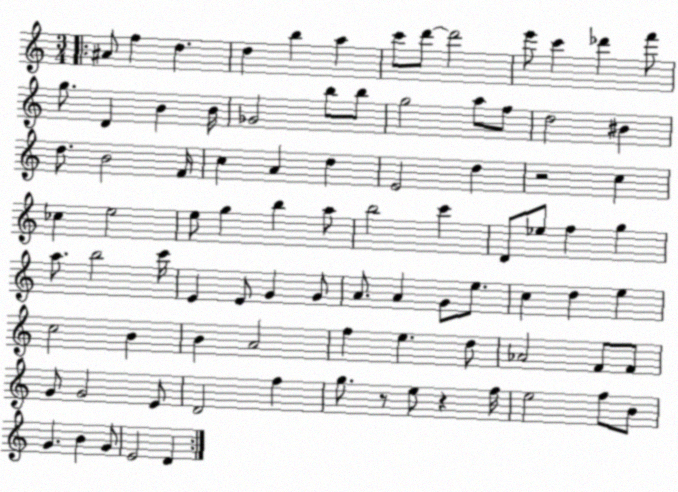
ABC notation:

X:1
T:
M:3/4
L:1/8
K:C
|: ^A f2 d3 | d2 b2 a2 | c' d'- d'4 | e' c'2 _d'2 f' |
g3/2 D2 B2 B/2 | _G4 b b | g4 a f | d4 ^B2 |
d3/2 B4 F/2 | c2 A2 d2 | E4 d2 | z4 c2 |
_c2 e4 | e g2 b2 a | b4 c'2 | D _e f2 g2 |
a3/2 b4 c'/2 | E2 E G2 G | A3/2 A2 G e3/2 | c2 d2 e2 |
c4 B2 | B2 A4 | f2 e3 d | _A4 F F |
G G4 E | D4 f2 | g3/2 z e z2 f/2 | e4 f B |
G3 B2 G | E4 D2 :|